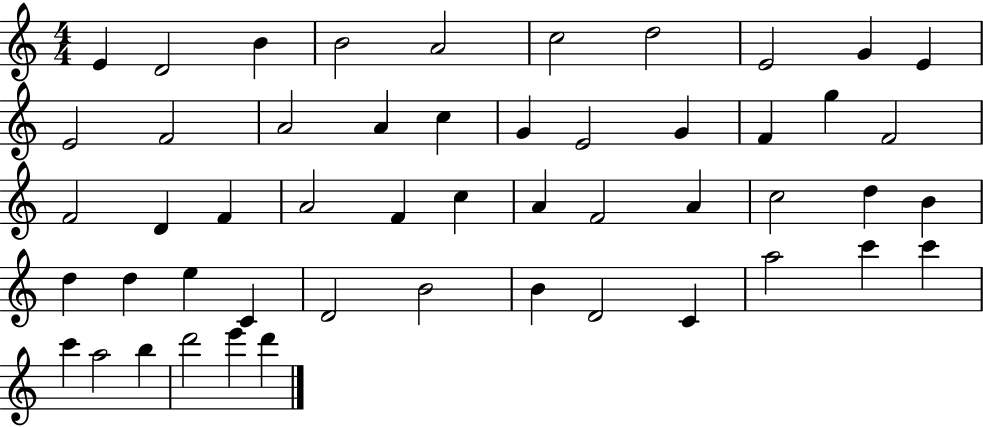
{
  \clef treble
  \numericTimeSignature
  \time 4/4
  \key c \major
  e'4 d'2 b'4 | b'2 a'2 | c''2 d''2 | e'2 g'4 e'4 | \break e'2 f'2 | a'2 a'4 c''4 | g'4 e'2 g'4 | f'4 g''4 f'2 | \break f'2 d'4 f'4 | a'2 f'4 c''4 | a'4 f'2 a'4 | c''2 d''4 b'4 | \break d''4 d''4 e''4 c'4 | d'2 b'2 | b'4 d'2 c'4 | a''2 c'''4 c'''4 | \break c'''4 a''2 b''4 | d'''2 e'''4 d'''4 | \bar "|."
}